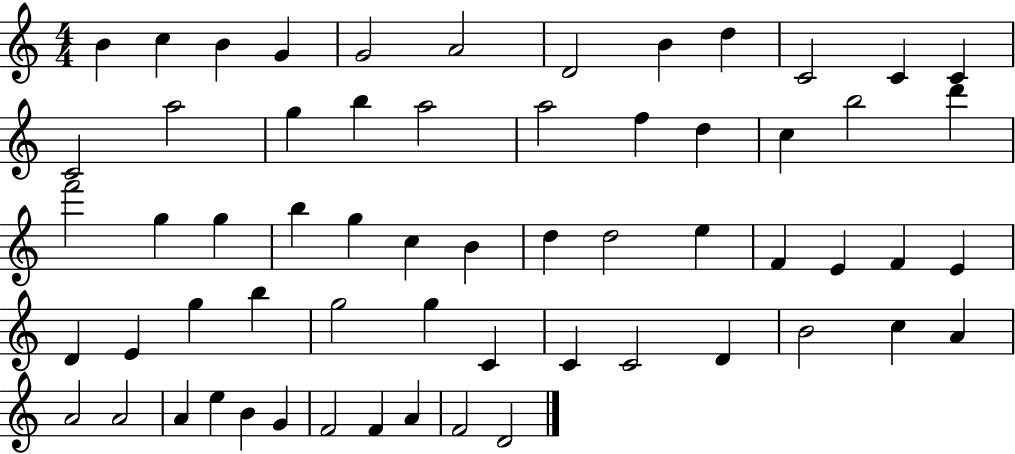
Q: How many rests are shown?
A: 0